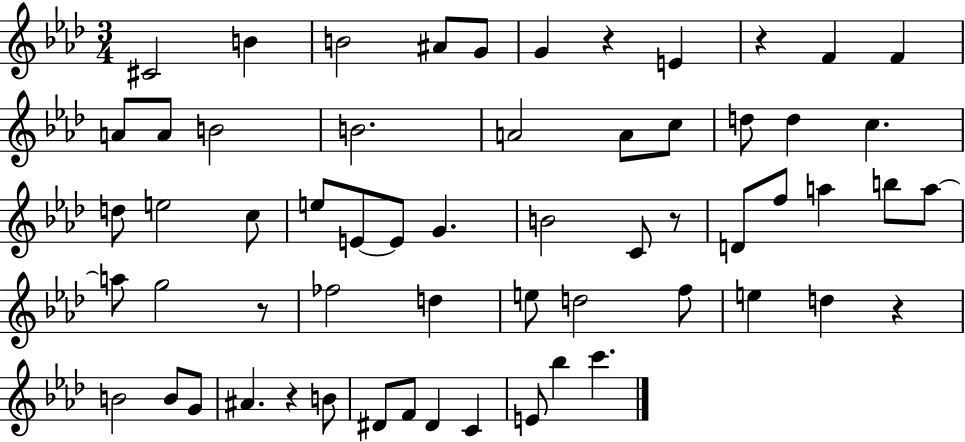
C#4/h B4/q B4/h A#4/e G4/e G4/q R/q E4/q R/q F4/q F4/q A4/e A4/e B4/h B4/h. A4/h A4/e C5/e D5/e D5/q C5/q. D5/e E5/h C5/e E5/e E4/e E4/e G4/q. B4/h C4/e R/e D4/e F5/e A5/q B5/e A5/e A5/e G5/h R/e Fb5/h D5/q E5/e D5/h F5/e E5/q D5/q R/q B4/h B4/e G4/e A#4/q. R/q B4/e D#4/e F4/e D#4/q C4/q E4/e Bb5/q C6/q.